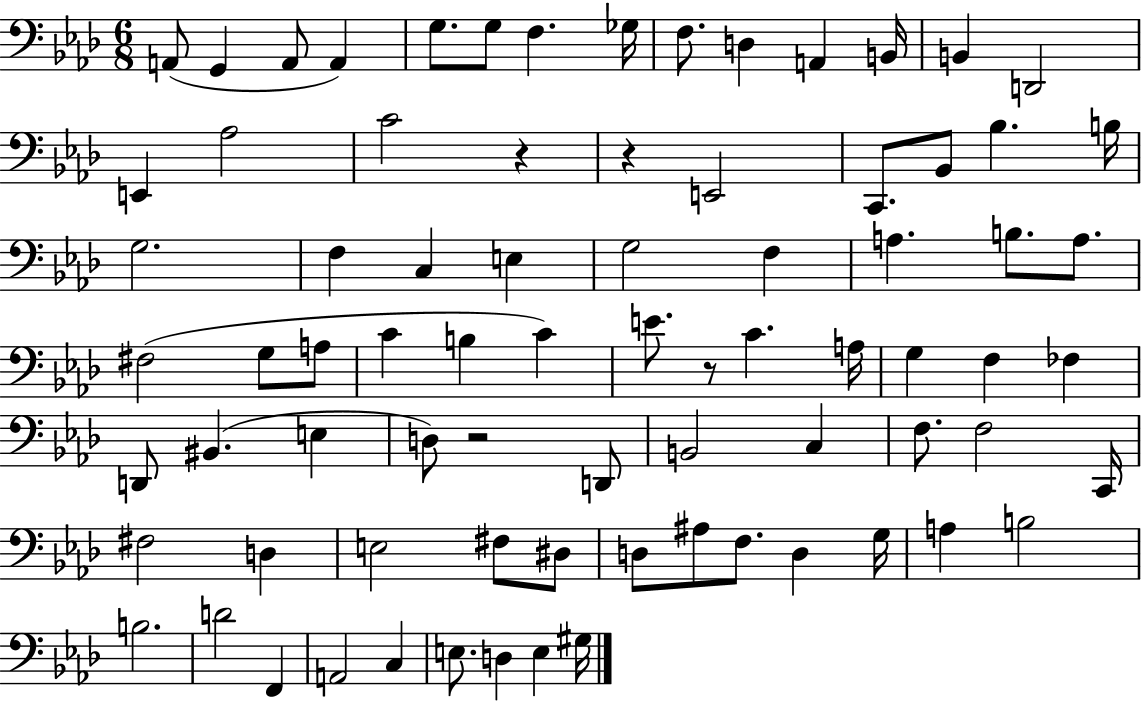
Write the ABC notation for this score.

X:1
T:
M:6/8
L:1/8
K:Ab clef=bass
(=A,, G,,2 =A,, =A,,2) | G,3/2 G, F,3 _G,/2 | F,3/2 =D,2 =A,,2 =B,,/2 | =B,,2 =D,,4 |
=E,,2 A,4 | C4 z2 | z2 =E,,4 | C,,3/2 B,, B,3 =B,/2 |
G,6 | F,2 C,2 =E,2 | G,4 F,2 | =A,3 =B,3/2 =A,3/2 |
(^F,4 G, =A, | C2 =B,2 C2) | =E3/2 z C3 =A,/2 | G,2 F,2 _F,2 |
=D,, (^B,,3 =E,2 | =D,) z4 =D,, | =B,,4 C,2 | F,3/2 F,4 C,,/2 |
^F,4 =D,2 | =E,4 ^F, ^D, | =D, ^A, F,3/2 =D,2 G,/2 | =A,2 =B,4 |
=B,6 | =D4 F,,2 | =A,,4 C,2 | =E,3/2 =D,2 =E,2 ^G,/2 |]